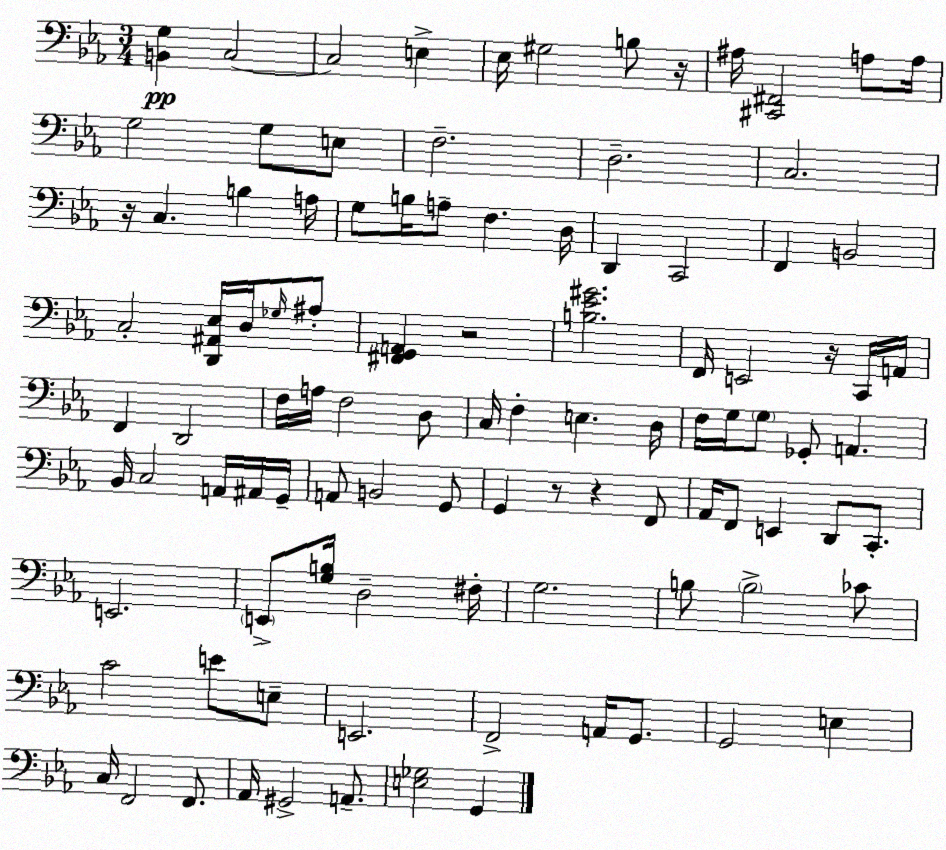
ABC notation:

X:1
T:
M:3/4
L:1/8
K:Cm clef=bass
!pp![=B,,G,]2 C,4- | C,4 !accent!=E,2 | E,/2 ^G,4 =B, z/2 | ^A,/2 [^C,,^F,,]4 =A, =A,/2 |
G,4 G, =E, | !tenuto!F,6 | !tenuto!D,6 | C,6 |
z/2 C,3 =B,2 =A,/2 | G, =B,/2 !tenuto!=A, F,3 D,/2 | D,,2 C,,4 | F,,2 =B,,4 |
.C,4 [D,,^A,,E,]/2 D,/2 {_G,/2} .^A, | [^F,,G,,=A,,]2 z4 | [=B,E^G]6 | F,,/2 =E,,4 z/2 C,,/2 =A,,/2 |
F,,2 D,,4 | F,/2 =A,/2 F,4 D, | C,/2 .F,2 =E,3 D,/2 | F,/2 G,/2 G, ._G,, =A,,3 |
B,,/2 C,4 =A,,/2 ^A,,/2 !tenuto!G,,/2 | =A,, =B,,4 G,, | G,,2 z z2 F,, | A,,/2 F,, =E,,2 D,, .C,,3/2 |
=E,,6 | !accent!=E,, [G,=B,]/2 !tenuto!D,4 .^F,/2 | G,6 | =B, !accent!=B,4 _C |
C4 =E !tenuto!=E, | =E,,6 | !accent!F,,4 =A,,/2 G,,3/2 | G,,4 =E,2 |
C,/2 F,,4 F,,3/2 | A,,/2 !accent!^G,,4 !tenuto!=A,,3/2 | [=E,_G,]4 =G,,2 |]